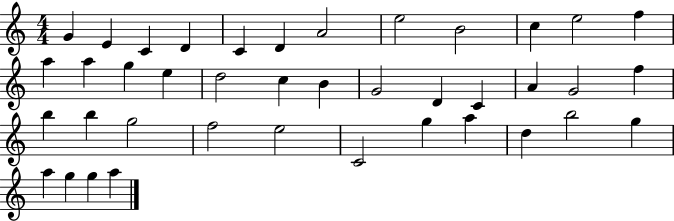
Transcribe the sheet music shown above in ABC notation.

X:1
T:
M:4/4
L:1/8
K:C
G2 E2 C2 D2 | C2 D2 A4 | e4 B4 | c2 e4 f2 |
a2 a2 g2 e2 | d4 c2 B2 | G4 D2 C2 | A2 G4 f2 |
b2 b2 g4 | f4 e4 | C4 g2 a2 | d2 b4 g2 |
a2 g2 g2 a2 |]